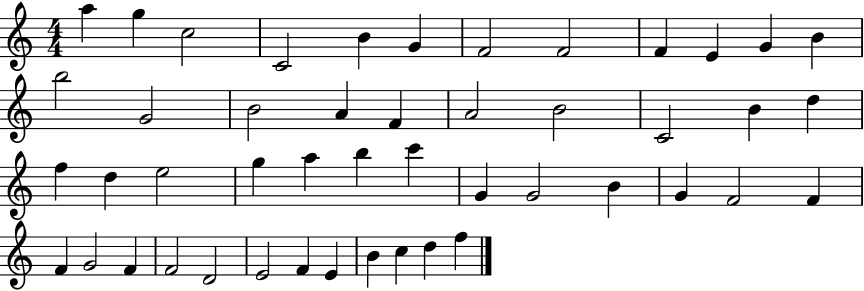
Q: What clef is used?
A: treble